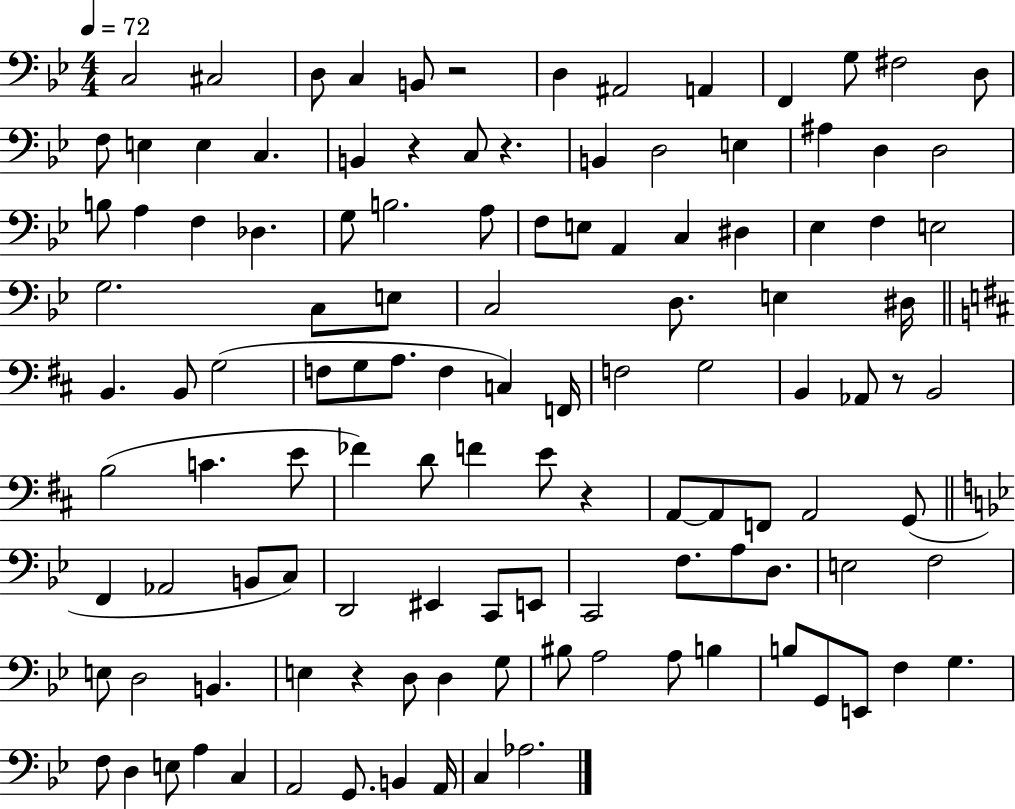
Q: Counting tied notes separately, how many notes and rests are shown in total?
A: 119